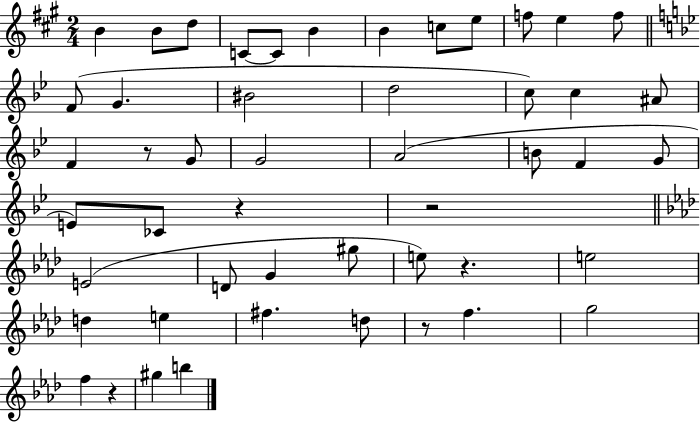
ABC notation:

X:1
T:
M:2/4
L:1/8
K:A
B2 B d | =C- =C B2 | B2 =c e | =f e2 =f ||
K:Bb
(F G3 | ^B4 | d4 | c) c2 ^A |
F2 z G | G4 | (A4 | =B F2 G |
=E) _C z2 | z4 ||
K:Ab
(=E4 | =D G2 ^g | =e) z3 | =e4 |
=d2 =e2 | ^f3 =d | z f3 | g4 |
f2 z2 | ^g2 =b2 |]